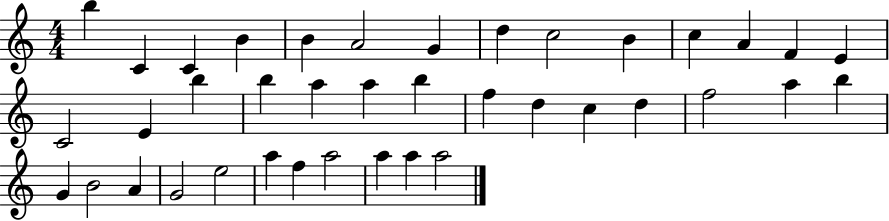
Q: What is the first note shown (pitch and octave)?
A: B5